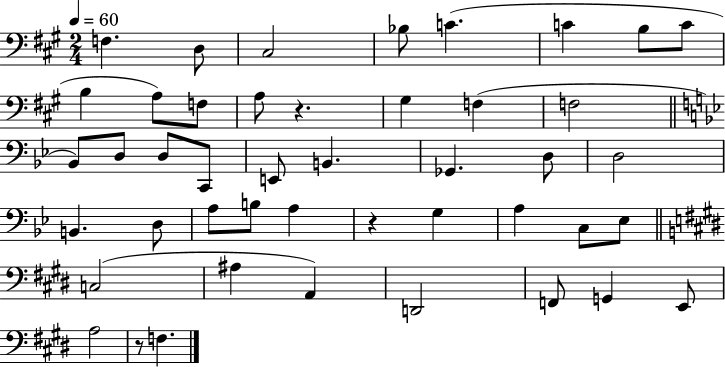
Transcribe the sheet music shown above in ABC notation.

X:1
T:
M:2/4
L:1/8
Q:1/4=60
K:A clef=bass
=F,3 D, | C,4 | _B, (=C3 | =C2 B, =C |
B,2 A,) =F, | A, z3 | G,2 (=F,2 | =F,4 ||
K:Bb clef=bass
B,,) D, D, C,, | =E,, =B,,3 | _G,,3 D, | D,4 |
=B,,3 D, | A, =B, A,2 | z2 G,2 | A,2 C, E, ||
K:E clef=bass
(=C,4 | ^A,2 =A,,2) | =D,,4 | =F,, =G,,2 E,, |
A,4 | z =F,3 |]